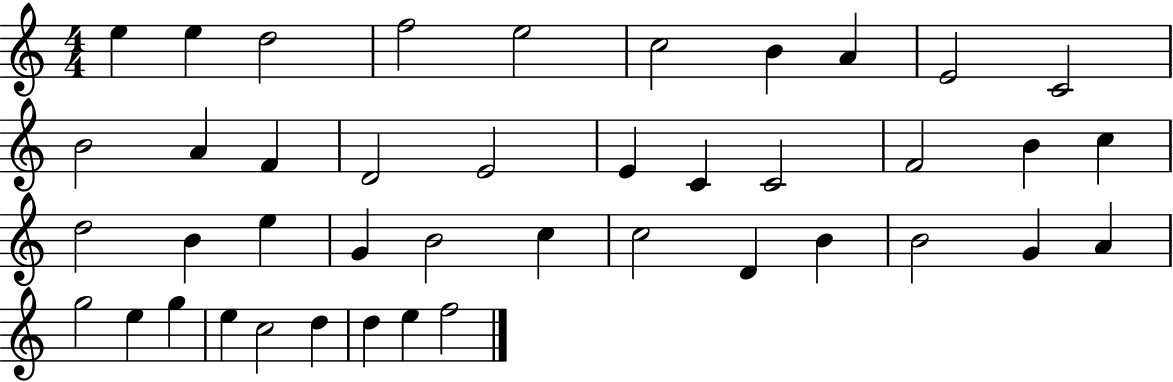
{
  \clef treble
  \numericTimeSignature
  \time 4/4
  \key c \major
  e''4 e''4 d''2 | f''2 e''2 | c''2 b'4 a'4 | e'2 c'2 | \break b'2 a'4 f'4 | d'2 e'2 | e'4 c'4 c'2 | f'2 b'4 c''4 | \break d''2 b'4 e''4 | g'4 b'2 c''4 | c''2 d'4 b'4 | b'2 g'4 a'4 | \break g''2 e''4 g''4 | e''4 c''2 d''4 | d''4 e''4 f''2 | \bar "|."
}